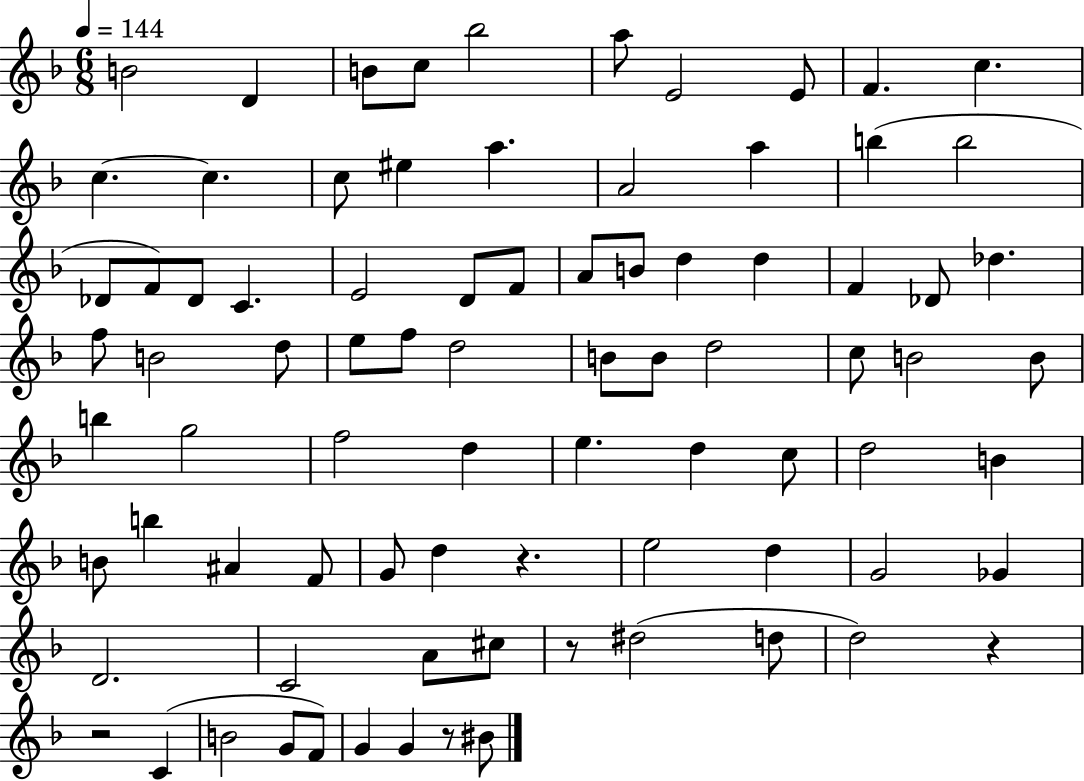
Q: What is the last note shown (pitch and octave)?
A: B#4